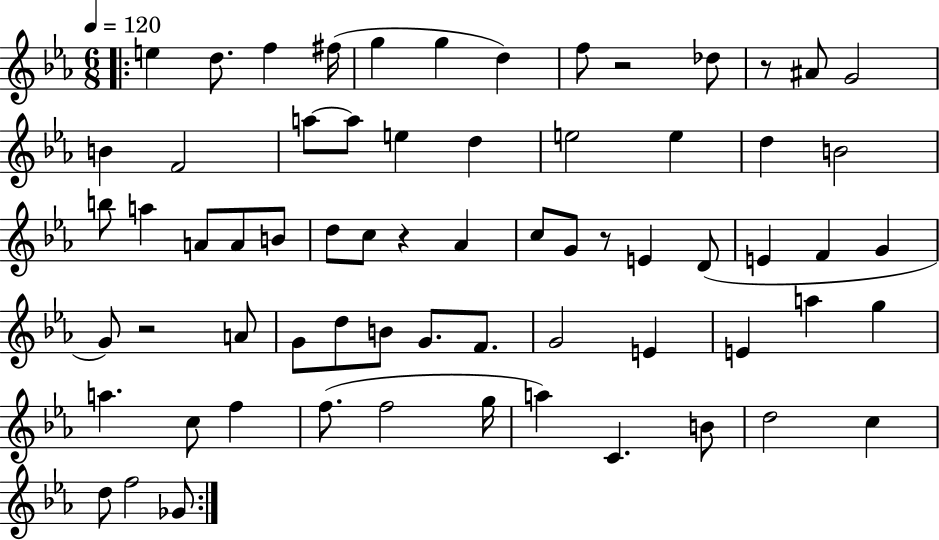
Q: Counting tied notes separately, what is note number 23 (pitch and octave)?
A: A5